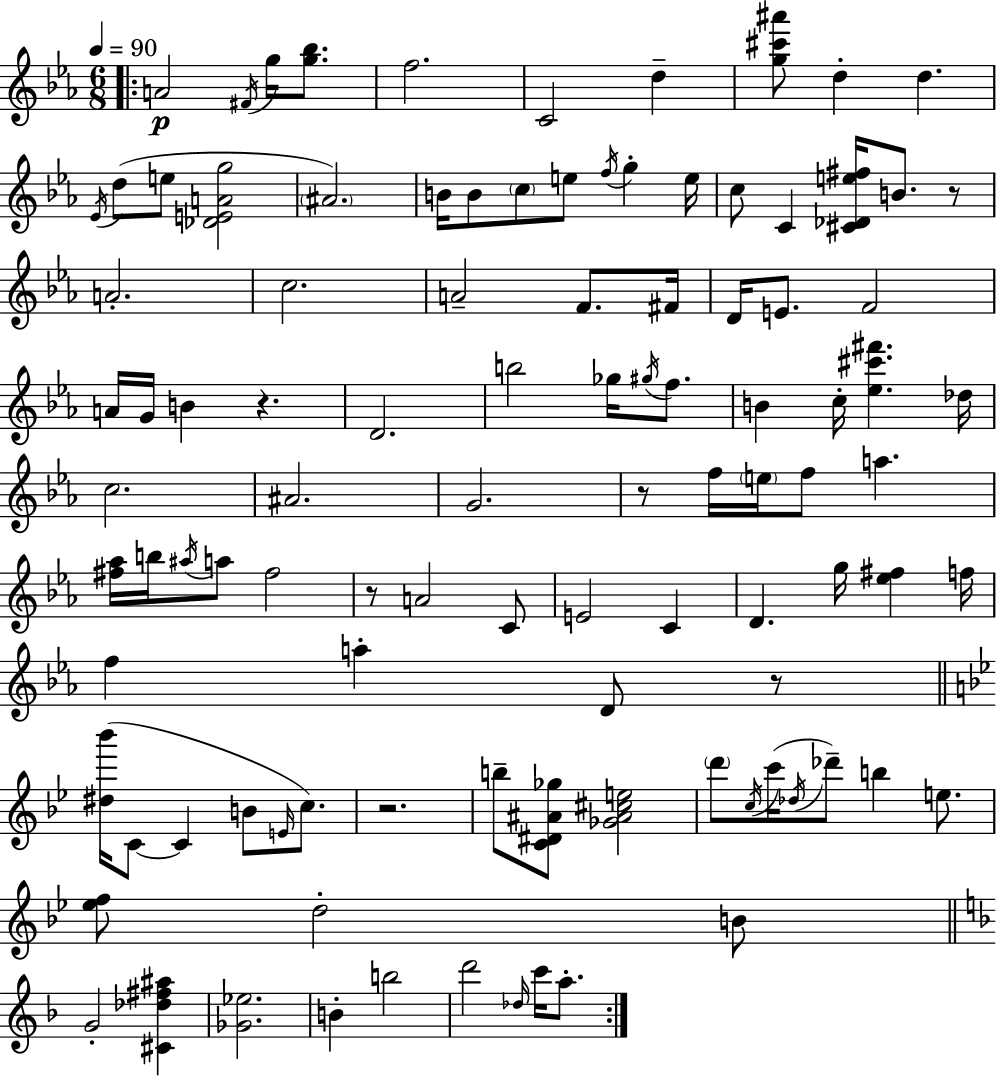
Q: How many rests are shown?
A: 6